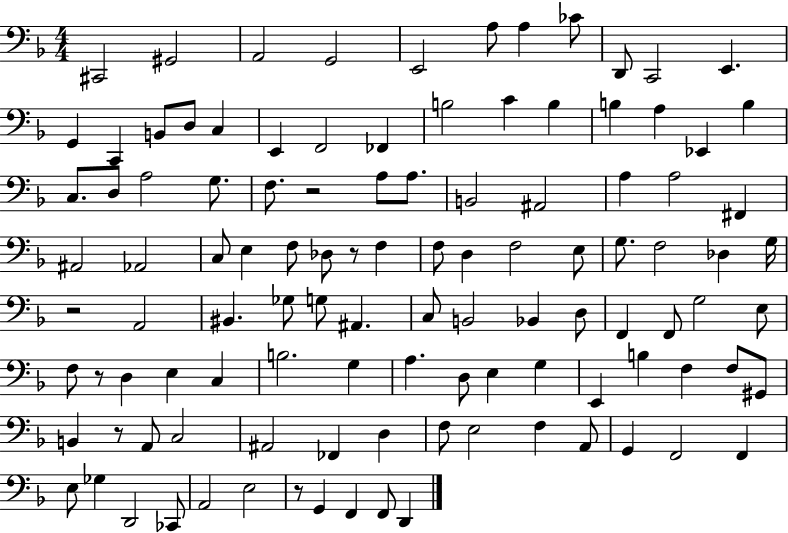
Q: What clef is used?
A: bass